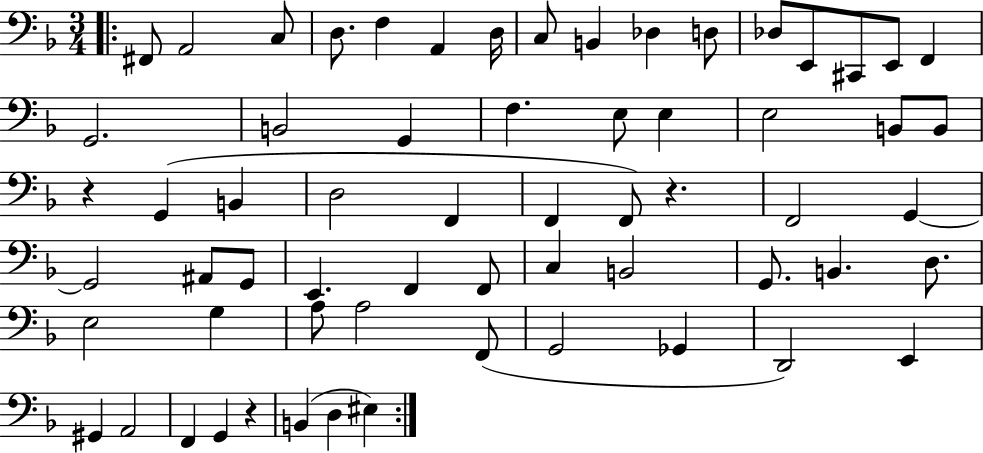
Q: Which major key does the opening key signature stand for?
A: F major